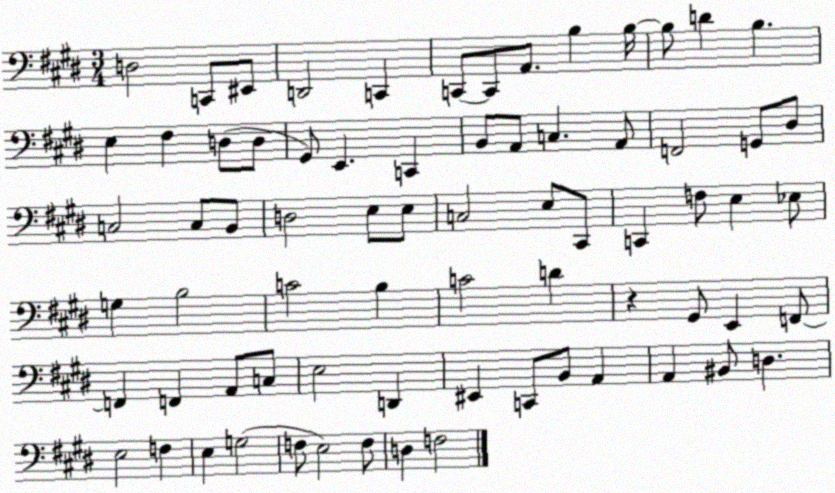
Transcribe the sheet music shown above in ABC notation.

X:1
T:
M:3/4
L:1/8
K:E clef=bass
=D,4 =C,, ^E,, | =D,,4 =C,,2 | =C,,- =C,, A,,3/2 B,2 B,/2- | B, =D2 B,3 |
E,2 F,2 (=D, =D, | G,,) E,,3 =C,,2 | B,, A,, =C,3 A,, | =F,,4 =G,, D, |
=C,4 =C, B,, | =D,4 E, E, | =C,4 E, ^C,, | =C,,2 =F, E,2 _E, |
=G,2 B,4 | =C4 B,2 | =C4 =D2 | z2 G,, E,,2 =F,,- |
=F,,2 =F,,2 A,, =C, | E,4 =D,,2 | ^E,,2 =C,, B,, A,,2 | A,,2 ^B,, =D,3 |
E,4 =F,2 | E,2 (=G,4 | =F, E,4) =F, | =D,2 =F,4 |]